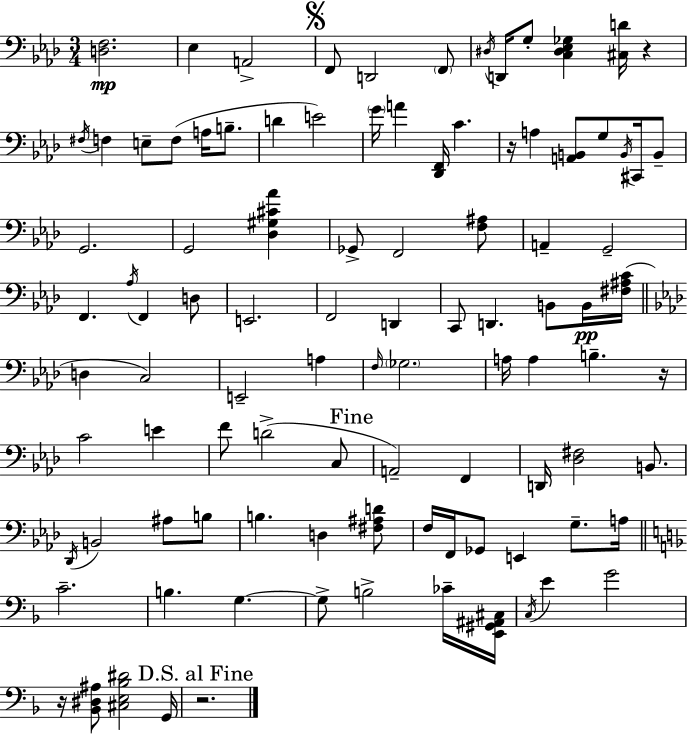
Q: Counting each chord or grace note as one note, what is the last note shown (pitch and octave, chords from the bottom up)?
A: G2